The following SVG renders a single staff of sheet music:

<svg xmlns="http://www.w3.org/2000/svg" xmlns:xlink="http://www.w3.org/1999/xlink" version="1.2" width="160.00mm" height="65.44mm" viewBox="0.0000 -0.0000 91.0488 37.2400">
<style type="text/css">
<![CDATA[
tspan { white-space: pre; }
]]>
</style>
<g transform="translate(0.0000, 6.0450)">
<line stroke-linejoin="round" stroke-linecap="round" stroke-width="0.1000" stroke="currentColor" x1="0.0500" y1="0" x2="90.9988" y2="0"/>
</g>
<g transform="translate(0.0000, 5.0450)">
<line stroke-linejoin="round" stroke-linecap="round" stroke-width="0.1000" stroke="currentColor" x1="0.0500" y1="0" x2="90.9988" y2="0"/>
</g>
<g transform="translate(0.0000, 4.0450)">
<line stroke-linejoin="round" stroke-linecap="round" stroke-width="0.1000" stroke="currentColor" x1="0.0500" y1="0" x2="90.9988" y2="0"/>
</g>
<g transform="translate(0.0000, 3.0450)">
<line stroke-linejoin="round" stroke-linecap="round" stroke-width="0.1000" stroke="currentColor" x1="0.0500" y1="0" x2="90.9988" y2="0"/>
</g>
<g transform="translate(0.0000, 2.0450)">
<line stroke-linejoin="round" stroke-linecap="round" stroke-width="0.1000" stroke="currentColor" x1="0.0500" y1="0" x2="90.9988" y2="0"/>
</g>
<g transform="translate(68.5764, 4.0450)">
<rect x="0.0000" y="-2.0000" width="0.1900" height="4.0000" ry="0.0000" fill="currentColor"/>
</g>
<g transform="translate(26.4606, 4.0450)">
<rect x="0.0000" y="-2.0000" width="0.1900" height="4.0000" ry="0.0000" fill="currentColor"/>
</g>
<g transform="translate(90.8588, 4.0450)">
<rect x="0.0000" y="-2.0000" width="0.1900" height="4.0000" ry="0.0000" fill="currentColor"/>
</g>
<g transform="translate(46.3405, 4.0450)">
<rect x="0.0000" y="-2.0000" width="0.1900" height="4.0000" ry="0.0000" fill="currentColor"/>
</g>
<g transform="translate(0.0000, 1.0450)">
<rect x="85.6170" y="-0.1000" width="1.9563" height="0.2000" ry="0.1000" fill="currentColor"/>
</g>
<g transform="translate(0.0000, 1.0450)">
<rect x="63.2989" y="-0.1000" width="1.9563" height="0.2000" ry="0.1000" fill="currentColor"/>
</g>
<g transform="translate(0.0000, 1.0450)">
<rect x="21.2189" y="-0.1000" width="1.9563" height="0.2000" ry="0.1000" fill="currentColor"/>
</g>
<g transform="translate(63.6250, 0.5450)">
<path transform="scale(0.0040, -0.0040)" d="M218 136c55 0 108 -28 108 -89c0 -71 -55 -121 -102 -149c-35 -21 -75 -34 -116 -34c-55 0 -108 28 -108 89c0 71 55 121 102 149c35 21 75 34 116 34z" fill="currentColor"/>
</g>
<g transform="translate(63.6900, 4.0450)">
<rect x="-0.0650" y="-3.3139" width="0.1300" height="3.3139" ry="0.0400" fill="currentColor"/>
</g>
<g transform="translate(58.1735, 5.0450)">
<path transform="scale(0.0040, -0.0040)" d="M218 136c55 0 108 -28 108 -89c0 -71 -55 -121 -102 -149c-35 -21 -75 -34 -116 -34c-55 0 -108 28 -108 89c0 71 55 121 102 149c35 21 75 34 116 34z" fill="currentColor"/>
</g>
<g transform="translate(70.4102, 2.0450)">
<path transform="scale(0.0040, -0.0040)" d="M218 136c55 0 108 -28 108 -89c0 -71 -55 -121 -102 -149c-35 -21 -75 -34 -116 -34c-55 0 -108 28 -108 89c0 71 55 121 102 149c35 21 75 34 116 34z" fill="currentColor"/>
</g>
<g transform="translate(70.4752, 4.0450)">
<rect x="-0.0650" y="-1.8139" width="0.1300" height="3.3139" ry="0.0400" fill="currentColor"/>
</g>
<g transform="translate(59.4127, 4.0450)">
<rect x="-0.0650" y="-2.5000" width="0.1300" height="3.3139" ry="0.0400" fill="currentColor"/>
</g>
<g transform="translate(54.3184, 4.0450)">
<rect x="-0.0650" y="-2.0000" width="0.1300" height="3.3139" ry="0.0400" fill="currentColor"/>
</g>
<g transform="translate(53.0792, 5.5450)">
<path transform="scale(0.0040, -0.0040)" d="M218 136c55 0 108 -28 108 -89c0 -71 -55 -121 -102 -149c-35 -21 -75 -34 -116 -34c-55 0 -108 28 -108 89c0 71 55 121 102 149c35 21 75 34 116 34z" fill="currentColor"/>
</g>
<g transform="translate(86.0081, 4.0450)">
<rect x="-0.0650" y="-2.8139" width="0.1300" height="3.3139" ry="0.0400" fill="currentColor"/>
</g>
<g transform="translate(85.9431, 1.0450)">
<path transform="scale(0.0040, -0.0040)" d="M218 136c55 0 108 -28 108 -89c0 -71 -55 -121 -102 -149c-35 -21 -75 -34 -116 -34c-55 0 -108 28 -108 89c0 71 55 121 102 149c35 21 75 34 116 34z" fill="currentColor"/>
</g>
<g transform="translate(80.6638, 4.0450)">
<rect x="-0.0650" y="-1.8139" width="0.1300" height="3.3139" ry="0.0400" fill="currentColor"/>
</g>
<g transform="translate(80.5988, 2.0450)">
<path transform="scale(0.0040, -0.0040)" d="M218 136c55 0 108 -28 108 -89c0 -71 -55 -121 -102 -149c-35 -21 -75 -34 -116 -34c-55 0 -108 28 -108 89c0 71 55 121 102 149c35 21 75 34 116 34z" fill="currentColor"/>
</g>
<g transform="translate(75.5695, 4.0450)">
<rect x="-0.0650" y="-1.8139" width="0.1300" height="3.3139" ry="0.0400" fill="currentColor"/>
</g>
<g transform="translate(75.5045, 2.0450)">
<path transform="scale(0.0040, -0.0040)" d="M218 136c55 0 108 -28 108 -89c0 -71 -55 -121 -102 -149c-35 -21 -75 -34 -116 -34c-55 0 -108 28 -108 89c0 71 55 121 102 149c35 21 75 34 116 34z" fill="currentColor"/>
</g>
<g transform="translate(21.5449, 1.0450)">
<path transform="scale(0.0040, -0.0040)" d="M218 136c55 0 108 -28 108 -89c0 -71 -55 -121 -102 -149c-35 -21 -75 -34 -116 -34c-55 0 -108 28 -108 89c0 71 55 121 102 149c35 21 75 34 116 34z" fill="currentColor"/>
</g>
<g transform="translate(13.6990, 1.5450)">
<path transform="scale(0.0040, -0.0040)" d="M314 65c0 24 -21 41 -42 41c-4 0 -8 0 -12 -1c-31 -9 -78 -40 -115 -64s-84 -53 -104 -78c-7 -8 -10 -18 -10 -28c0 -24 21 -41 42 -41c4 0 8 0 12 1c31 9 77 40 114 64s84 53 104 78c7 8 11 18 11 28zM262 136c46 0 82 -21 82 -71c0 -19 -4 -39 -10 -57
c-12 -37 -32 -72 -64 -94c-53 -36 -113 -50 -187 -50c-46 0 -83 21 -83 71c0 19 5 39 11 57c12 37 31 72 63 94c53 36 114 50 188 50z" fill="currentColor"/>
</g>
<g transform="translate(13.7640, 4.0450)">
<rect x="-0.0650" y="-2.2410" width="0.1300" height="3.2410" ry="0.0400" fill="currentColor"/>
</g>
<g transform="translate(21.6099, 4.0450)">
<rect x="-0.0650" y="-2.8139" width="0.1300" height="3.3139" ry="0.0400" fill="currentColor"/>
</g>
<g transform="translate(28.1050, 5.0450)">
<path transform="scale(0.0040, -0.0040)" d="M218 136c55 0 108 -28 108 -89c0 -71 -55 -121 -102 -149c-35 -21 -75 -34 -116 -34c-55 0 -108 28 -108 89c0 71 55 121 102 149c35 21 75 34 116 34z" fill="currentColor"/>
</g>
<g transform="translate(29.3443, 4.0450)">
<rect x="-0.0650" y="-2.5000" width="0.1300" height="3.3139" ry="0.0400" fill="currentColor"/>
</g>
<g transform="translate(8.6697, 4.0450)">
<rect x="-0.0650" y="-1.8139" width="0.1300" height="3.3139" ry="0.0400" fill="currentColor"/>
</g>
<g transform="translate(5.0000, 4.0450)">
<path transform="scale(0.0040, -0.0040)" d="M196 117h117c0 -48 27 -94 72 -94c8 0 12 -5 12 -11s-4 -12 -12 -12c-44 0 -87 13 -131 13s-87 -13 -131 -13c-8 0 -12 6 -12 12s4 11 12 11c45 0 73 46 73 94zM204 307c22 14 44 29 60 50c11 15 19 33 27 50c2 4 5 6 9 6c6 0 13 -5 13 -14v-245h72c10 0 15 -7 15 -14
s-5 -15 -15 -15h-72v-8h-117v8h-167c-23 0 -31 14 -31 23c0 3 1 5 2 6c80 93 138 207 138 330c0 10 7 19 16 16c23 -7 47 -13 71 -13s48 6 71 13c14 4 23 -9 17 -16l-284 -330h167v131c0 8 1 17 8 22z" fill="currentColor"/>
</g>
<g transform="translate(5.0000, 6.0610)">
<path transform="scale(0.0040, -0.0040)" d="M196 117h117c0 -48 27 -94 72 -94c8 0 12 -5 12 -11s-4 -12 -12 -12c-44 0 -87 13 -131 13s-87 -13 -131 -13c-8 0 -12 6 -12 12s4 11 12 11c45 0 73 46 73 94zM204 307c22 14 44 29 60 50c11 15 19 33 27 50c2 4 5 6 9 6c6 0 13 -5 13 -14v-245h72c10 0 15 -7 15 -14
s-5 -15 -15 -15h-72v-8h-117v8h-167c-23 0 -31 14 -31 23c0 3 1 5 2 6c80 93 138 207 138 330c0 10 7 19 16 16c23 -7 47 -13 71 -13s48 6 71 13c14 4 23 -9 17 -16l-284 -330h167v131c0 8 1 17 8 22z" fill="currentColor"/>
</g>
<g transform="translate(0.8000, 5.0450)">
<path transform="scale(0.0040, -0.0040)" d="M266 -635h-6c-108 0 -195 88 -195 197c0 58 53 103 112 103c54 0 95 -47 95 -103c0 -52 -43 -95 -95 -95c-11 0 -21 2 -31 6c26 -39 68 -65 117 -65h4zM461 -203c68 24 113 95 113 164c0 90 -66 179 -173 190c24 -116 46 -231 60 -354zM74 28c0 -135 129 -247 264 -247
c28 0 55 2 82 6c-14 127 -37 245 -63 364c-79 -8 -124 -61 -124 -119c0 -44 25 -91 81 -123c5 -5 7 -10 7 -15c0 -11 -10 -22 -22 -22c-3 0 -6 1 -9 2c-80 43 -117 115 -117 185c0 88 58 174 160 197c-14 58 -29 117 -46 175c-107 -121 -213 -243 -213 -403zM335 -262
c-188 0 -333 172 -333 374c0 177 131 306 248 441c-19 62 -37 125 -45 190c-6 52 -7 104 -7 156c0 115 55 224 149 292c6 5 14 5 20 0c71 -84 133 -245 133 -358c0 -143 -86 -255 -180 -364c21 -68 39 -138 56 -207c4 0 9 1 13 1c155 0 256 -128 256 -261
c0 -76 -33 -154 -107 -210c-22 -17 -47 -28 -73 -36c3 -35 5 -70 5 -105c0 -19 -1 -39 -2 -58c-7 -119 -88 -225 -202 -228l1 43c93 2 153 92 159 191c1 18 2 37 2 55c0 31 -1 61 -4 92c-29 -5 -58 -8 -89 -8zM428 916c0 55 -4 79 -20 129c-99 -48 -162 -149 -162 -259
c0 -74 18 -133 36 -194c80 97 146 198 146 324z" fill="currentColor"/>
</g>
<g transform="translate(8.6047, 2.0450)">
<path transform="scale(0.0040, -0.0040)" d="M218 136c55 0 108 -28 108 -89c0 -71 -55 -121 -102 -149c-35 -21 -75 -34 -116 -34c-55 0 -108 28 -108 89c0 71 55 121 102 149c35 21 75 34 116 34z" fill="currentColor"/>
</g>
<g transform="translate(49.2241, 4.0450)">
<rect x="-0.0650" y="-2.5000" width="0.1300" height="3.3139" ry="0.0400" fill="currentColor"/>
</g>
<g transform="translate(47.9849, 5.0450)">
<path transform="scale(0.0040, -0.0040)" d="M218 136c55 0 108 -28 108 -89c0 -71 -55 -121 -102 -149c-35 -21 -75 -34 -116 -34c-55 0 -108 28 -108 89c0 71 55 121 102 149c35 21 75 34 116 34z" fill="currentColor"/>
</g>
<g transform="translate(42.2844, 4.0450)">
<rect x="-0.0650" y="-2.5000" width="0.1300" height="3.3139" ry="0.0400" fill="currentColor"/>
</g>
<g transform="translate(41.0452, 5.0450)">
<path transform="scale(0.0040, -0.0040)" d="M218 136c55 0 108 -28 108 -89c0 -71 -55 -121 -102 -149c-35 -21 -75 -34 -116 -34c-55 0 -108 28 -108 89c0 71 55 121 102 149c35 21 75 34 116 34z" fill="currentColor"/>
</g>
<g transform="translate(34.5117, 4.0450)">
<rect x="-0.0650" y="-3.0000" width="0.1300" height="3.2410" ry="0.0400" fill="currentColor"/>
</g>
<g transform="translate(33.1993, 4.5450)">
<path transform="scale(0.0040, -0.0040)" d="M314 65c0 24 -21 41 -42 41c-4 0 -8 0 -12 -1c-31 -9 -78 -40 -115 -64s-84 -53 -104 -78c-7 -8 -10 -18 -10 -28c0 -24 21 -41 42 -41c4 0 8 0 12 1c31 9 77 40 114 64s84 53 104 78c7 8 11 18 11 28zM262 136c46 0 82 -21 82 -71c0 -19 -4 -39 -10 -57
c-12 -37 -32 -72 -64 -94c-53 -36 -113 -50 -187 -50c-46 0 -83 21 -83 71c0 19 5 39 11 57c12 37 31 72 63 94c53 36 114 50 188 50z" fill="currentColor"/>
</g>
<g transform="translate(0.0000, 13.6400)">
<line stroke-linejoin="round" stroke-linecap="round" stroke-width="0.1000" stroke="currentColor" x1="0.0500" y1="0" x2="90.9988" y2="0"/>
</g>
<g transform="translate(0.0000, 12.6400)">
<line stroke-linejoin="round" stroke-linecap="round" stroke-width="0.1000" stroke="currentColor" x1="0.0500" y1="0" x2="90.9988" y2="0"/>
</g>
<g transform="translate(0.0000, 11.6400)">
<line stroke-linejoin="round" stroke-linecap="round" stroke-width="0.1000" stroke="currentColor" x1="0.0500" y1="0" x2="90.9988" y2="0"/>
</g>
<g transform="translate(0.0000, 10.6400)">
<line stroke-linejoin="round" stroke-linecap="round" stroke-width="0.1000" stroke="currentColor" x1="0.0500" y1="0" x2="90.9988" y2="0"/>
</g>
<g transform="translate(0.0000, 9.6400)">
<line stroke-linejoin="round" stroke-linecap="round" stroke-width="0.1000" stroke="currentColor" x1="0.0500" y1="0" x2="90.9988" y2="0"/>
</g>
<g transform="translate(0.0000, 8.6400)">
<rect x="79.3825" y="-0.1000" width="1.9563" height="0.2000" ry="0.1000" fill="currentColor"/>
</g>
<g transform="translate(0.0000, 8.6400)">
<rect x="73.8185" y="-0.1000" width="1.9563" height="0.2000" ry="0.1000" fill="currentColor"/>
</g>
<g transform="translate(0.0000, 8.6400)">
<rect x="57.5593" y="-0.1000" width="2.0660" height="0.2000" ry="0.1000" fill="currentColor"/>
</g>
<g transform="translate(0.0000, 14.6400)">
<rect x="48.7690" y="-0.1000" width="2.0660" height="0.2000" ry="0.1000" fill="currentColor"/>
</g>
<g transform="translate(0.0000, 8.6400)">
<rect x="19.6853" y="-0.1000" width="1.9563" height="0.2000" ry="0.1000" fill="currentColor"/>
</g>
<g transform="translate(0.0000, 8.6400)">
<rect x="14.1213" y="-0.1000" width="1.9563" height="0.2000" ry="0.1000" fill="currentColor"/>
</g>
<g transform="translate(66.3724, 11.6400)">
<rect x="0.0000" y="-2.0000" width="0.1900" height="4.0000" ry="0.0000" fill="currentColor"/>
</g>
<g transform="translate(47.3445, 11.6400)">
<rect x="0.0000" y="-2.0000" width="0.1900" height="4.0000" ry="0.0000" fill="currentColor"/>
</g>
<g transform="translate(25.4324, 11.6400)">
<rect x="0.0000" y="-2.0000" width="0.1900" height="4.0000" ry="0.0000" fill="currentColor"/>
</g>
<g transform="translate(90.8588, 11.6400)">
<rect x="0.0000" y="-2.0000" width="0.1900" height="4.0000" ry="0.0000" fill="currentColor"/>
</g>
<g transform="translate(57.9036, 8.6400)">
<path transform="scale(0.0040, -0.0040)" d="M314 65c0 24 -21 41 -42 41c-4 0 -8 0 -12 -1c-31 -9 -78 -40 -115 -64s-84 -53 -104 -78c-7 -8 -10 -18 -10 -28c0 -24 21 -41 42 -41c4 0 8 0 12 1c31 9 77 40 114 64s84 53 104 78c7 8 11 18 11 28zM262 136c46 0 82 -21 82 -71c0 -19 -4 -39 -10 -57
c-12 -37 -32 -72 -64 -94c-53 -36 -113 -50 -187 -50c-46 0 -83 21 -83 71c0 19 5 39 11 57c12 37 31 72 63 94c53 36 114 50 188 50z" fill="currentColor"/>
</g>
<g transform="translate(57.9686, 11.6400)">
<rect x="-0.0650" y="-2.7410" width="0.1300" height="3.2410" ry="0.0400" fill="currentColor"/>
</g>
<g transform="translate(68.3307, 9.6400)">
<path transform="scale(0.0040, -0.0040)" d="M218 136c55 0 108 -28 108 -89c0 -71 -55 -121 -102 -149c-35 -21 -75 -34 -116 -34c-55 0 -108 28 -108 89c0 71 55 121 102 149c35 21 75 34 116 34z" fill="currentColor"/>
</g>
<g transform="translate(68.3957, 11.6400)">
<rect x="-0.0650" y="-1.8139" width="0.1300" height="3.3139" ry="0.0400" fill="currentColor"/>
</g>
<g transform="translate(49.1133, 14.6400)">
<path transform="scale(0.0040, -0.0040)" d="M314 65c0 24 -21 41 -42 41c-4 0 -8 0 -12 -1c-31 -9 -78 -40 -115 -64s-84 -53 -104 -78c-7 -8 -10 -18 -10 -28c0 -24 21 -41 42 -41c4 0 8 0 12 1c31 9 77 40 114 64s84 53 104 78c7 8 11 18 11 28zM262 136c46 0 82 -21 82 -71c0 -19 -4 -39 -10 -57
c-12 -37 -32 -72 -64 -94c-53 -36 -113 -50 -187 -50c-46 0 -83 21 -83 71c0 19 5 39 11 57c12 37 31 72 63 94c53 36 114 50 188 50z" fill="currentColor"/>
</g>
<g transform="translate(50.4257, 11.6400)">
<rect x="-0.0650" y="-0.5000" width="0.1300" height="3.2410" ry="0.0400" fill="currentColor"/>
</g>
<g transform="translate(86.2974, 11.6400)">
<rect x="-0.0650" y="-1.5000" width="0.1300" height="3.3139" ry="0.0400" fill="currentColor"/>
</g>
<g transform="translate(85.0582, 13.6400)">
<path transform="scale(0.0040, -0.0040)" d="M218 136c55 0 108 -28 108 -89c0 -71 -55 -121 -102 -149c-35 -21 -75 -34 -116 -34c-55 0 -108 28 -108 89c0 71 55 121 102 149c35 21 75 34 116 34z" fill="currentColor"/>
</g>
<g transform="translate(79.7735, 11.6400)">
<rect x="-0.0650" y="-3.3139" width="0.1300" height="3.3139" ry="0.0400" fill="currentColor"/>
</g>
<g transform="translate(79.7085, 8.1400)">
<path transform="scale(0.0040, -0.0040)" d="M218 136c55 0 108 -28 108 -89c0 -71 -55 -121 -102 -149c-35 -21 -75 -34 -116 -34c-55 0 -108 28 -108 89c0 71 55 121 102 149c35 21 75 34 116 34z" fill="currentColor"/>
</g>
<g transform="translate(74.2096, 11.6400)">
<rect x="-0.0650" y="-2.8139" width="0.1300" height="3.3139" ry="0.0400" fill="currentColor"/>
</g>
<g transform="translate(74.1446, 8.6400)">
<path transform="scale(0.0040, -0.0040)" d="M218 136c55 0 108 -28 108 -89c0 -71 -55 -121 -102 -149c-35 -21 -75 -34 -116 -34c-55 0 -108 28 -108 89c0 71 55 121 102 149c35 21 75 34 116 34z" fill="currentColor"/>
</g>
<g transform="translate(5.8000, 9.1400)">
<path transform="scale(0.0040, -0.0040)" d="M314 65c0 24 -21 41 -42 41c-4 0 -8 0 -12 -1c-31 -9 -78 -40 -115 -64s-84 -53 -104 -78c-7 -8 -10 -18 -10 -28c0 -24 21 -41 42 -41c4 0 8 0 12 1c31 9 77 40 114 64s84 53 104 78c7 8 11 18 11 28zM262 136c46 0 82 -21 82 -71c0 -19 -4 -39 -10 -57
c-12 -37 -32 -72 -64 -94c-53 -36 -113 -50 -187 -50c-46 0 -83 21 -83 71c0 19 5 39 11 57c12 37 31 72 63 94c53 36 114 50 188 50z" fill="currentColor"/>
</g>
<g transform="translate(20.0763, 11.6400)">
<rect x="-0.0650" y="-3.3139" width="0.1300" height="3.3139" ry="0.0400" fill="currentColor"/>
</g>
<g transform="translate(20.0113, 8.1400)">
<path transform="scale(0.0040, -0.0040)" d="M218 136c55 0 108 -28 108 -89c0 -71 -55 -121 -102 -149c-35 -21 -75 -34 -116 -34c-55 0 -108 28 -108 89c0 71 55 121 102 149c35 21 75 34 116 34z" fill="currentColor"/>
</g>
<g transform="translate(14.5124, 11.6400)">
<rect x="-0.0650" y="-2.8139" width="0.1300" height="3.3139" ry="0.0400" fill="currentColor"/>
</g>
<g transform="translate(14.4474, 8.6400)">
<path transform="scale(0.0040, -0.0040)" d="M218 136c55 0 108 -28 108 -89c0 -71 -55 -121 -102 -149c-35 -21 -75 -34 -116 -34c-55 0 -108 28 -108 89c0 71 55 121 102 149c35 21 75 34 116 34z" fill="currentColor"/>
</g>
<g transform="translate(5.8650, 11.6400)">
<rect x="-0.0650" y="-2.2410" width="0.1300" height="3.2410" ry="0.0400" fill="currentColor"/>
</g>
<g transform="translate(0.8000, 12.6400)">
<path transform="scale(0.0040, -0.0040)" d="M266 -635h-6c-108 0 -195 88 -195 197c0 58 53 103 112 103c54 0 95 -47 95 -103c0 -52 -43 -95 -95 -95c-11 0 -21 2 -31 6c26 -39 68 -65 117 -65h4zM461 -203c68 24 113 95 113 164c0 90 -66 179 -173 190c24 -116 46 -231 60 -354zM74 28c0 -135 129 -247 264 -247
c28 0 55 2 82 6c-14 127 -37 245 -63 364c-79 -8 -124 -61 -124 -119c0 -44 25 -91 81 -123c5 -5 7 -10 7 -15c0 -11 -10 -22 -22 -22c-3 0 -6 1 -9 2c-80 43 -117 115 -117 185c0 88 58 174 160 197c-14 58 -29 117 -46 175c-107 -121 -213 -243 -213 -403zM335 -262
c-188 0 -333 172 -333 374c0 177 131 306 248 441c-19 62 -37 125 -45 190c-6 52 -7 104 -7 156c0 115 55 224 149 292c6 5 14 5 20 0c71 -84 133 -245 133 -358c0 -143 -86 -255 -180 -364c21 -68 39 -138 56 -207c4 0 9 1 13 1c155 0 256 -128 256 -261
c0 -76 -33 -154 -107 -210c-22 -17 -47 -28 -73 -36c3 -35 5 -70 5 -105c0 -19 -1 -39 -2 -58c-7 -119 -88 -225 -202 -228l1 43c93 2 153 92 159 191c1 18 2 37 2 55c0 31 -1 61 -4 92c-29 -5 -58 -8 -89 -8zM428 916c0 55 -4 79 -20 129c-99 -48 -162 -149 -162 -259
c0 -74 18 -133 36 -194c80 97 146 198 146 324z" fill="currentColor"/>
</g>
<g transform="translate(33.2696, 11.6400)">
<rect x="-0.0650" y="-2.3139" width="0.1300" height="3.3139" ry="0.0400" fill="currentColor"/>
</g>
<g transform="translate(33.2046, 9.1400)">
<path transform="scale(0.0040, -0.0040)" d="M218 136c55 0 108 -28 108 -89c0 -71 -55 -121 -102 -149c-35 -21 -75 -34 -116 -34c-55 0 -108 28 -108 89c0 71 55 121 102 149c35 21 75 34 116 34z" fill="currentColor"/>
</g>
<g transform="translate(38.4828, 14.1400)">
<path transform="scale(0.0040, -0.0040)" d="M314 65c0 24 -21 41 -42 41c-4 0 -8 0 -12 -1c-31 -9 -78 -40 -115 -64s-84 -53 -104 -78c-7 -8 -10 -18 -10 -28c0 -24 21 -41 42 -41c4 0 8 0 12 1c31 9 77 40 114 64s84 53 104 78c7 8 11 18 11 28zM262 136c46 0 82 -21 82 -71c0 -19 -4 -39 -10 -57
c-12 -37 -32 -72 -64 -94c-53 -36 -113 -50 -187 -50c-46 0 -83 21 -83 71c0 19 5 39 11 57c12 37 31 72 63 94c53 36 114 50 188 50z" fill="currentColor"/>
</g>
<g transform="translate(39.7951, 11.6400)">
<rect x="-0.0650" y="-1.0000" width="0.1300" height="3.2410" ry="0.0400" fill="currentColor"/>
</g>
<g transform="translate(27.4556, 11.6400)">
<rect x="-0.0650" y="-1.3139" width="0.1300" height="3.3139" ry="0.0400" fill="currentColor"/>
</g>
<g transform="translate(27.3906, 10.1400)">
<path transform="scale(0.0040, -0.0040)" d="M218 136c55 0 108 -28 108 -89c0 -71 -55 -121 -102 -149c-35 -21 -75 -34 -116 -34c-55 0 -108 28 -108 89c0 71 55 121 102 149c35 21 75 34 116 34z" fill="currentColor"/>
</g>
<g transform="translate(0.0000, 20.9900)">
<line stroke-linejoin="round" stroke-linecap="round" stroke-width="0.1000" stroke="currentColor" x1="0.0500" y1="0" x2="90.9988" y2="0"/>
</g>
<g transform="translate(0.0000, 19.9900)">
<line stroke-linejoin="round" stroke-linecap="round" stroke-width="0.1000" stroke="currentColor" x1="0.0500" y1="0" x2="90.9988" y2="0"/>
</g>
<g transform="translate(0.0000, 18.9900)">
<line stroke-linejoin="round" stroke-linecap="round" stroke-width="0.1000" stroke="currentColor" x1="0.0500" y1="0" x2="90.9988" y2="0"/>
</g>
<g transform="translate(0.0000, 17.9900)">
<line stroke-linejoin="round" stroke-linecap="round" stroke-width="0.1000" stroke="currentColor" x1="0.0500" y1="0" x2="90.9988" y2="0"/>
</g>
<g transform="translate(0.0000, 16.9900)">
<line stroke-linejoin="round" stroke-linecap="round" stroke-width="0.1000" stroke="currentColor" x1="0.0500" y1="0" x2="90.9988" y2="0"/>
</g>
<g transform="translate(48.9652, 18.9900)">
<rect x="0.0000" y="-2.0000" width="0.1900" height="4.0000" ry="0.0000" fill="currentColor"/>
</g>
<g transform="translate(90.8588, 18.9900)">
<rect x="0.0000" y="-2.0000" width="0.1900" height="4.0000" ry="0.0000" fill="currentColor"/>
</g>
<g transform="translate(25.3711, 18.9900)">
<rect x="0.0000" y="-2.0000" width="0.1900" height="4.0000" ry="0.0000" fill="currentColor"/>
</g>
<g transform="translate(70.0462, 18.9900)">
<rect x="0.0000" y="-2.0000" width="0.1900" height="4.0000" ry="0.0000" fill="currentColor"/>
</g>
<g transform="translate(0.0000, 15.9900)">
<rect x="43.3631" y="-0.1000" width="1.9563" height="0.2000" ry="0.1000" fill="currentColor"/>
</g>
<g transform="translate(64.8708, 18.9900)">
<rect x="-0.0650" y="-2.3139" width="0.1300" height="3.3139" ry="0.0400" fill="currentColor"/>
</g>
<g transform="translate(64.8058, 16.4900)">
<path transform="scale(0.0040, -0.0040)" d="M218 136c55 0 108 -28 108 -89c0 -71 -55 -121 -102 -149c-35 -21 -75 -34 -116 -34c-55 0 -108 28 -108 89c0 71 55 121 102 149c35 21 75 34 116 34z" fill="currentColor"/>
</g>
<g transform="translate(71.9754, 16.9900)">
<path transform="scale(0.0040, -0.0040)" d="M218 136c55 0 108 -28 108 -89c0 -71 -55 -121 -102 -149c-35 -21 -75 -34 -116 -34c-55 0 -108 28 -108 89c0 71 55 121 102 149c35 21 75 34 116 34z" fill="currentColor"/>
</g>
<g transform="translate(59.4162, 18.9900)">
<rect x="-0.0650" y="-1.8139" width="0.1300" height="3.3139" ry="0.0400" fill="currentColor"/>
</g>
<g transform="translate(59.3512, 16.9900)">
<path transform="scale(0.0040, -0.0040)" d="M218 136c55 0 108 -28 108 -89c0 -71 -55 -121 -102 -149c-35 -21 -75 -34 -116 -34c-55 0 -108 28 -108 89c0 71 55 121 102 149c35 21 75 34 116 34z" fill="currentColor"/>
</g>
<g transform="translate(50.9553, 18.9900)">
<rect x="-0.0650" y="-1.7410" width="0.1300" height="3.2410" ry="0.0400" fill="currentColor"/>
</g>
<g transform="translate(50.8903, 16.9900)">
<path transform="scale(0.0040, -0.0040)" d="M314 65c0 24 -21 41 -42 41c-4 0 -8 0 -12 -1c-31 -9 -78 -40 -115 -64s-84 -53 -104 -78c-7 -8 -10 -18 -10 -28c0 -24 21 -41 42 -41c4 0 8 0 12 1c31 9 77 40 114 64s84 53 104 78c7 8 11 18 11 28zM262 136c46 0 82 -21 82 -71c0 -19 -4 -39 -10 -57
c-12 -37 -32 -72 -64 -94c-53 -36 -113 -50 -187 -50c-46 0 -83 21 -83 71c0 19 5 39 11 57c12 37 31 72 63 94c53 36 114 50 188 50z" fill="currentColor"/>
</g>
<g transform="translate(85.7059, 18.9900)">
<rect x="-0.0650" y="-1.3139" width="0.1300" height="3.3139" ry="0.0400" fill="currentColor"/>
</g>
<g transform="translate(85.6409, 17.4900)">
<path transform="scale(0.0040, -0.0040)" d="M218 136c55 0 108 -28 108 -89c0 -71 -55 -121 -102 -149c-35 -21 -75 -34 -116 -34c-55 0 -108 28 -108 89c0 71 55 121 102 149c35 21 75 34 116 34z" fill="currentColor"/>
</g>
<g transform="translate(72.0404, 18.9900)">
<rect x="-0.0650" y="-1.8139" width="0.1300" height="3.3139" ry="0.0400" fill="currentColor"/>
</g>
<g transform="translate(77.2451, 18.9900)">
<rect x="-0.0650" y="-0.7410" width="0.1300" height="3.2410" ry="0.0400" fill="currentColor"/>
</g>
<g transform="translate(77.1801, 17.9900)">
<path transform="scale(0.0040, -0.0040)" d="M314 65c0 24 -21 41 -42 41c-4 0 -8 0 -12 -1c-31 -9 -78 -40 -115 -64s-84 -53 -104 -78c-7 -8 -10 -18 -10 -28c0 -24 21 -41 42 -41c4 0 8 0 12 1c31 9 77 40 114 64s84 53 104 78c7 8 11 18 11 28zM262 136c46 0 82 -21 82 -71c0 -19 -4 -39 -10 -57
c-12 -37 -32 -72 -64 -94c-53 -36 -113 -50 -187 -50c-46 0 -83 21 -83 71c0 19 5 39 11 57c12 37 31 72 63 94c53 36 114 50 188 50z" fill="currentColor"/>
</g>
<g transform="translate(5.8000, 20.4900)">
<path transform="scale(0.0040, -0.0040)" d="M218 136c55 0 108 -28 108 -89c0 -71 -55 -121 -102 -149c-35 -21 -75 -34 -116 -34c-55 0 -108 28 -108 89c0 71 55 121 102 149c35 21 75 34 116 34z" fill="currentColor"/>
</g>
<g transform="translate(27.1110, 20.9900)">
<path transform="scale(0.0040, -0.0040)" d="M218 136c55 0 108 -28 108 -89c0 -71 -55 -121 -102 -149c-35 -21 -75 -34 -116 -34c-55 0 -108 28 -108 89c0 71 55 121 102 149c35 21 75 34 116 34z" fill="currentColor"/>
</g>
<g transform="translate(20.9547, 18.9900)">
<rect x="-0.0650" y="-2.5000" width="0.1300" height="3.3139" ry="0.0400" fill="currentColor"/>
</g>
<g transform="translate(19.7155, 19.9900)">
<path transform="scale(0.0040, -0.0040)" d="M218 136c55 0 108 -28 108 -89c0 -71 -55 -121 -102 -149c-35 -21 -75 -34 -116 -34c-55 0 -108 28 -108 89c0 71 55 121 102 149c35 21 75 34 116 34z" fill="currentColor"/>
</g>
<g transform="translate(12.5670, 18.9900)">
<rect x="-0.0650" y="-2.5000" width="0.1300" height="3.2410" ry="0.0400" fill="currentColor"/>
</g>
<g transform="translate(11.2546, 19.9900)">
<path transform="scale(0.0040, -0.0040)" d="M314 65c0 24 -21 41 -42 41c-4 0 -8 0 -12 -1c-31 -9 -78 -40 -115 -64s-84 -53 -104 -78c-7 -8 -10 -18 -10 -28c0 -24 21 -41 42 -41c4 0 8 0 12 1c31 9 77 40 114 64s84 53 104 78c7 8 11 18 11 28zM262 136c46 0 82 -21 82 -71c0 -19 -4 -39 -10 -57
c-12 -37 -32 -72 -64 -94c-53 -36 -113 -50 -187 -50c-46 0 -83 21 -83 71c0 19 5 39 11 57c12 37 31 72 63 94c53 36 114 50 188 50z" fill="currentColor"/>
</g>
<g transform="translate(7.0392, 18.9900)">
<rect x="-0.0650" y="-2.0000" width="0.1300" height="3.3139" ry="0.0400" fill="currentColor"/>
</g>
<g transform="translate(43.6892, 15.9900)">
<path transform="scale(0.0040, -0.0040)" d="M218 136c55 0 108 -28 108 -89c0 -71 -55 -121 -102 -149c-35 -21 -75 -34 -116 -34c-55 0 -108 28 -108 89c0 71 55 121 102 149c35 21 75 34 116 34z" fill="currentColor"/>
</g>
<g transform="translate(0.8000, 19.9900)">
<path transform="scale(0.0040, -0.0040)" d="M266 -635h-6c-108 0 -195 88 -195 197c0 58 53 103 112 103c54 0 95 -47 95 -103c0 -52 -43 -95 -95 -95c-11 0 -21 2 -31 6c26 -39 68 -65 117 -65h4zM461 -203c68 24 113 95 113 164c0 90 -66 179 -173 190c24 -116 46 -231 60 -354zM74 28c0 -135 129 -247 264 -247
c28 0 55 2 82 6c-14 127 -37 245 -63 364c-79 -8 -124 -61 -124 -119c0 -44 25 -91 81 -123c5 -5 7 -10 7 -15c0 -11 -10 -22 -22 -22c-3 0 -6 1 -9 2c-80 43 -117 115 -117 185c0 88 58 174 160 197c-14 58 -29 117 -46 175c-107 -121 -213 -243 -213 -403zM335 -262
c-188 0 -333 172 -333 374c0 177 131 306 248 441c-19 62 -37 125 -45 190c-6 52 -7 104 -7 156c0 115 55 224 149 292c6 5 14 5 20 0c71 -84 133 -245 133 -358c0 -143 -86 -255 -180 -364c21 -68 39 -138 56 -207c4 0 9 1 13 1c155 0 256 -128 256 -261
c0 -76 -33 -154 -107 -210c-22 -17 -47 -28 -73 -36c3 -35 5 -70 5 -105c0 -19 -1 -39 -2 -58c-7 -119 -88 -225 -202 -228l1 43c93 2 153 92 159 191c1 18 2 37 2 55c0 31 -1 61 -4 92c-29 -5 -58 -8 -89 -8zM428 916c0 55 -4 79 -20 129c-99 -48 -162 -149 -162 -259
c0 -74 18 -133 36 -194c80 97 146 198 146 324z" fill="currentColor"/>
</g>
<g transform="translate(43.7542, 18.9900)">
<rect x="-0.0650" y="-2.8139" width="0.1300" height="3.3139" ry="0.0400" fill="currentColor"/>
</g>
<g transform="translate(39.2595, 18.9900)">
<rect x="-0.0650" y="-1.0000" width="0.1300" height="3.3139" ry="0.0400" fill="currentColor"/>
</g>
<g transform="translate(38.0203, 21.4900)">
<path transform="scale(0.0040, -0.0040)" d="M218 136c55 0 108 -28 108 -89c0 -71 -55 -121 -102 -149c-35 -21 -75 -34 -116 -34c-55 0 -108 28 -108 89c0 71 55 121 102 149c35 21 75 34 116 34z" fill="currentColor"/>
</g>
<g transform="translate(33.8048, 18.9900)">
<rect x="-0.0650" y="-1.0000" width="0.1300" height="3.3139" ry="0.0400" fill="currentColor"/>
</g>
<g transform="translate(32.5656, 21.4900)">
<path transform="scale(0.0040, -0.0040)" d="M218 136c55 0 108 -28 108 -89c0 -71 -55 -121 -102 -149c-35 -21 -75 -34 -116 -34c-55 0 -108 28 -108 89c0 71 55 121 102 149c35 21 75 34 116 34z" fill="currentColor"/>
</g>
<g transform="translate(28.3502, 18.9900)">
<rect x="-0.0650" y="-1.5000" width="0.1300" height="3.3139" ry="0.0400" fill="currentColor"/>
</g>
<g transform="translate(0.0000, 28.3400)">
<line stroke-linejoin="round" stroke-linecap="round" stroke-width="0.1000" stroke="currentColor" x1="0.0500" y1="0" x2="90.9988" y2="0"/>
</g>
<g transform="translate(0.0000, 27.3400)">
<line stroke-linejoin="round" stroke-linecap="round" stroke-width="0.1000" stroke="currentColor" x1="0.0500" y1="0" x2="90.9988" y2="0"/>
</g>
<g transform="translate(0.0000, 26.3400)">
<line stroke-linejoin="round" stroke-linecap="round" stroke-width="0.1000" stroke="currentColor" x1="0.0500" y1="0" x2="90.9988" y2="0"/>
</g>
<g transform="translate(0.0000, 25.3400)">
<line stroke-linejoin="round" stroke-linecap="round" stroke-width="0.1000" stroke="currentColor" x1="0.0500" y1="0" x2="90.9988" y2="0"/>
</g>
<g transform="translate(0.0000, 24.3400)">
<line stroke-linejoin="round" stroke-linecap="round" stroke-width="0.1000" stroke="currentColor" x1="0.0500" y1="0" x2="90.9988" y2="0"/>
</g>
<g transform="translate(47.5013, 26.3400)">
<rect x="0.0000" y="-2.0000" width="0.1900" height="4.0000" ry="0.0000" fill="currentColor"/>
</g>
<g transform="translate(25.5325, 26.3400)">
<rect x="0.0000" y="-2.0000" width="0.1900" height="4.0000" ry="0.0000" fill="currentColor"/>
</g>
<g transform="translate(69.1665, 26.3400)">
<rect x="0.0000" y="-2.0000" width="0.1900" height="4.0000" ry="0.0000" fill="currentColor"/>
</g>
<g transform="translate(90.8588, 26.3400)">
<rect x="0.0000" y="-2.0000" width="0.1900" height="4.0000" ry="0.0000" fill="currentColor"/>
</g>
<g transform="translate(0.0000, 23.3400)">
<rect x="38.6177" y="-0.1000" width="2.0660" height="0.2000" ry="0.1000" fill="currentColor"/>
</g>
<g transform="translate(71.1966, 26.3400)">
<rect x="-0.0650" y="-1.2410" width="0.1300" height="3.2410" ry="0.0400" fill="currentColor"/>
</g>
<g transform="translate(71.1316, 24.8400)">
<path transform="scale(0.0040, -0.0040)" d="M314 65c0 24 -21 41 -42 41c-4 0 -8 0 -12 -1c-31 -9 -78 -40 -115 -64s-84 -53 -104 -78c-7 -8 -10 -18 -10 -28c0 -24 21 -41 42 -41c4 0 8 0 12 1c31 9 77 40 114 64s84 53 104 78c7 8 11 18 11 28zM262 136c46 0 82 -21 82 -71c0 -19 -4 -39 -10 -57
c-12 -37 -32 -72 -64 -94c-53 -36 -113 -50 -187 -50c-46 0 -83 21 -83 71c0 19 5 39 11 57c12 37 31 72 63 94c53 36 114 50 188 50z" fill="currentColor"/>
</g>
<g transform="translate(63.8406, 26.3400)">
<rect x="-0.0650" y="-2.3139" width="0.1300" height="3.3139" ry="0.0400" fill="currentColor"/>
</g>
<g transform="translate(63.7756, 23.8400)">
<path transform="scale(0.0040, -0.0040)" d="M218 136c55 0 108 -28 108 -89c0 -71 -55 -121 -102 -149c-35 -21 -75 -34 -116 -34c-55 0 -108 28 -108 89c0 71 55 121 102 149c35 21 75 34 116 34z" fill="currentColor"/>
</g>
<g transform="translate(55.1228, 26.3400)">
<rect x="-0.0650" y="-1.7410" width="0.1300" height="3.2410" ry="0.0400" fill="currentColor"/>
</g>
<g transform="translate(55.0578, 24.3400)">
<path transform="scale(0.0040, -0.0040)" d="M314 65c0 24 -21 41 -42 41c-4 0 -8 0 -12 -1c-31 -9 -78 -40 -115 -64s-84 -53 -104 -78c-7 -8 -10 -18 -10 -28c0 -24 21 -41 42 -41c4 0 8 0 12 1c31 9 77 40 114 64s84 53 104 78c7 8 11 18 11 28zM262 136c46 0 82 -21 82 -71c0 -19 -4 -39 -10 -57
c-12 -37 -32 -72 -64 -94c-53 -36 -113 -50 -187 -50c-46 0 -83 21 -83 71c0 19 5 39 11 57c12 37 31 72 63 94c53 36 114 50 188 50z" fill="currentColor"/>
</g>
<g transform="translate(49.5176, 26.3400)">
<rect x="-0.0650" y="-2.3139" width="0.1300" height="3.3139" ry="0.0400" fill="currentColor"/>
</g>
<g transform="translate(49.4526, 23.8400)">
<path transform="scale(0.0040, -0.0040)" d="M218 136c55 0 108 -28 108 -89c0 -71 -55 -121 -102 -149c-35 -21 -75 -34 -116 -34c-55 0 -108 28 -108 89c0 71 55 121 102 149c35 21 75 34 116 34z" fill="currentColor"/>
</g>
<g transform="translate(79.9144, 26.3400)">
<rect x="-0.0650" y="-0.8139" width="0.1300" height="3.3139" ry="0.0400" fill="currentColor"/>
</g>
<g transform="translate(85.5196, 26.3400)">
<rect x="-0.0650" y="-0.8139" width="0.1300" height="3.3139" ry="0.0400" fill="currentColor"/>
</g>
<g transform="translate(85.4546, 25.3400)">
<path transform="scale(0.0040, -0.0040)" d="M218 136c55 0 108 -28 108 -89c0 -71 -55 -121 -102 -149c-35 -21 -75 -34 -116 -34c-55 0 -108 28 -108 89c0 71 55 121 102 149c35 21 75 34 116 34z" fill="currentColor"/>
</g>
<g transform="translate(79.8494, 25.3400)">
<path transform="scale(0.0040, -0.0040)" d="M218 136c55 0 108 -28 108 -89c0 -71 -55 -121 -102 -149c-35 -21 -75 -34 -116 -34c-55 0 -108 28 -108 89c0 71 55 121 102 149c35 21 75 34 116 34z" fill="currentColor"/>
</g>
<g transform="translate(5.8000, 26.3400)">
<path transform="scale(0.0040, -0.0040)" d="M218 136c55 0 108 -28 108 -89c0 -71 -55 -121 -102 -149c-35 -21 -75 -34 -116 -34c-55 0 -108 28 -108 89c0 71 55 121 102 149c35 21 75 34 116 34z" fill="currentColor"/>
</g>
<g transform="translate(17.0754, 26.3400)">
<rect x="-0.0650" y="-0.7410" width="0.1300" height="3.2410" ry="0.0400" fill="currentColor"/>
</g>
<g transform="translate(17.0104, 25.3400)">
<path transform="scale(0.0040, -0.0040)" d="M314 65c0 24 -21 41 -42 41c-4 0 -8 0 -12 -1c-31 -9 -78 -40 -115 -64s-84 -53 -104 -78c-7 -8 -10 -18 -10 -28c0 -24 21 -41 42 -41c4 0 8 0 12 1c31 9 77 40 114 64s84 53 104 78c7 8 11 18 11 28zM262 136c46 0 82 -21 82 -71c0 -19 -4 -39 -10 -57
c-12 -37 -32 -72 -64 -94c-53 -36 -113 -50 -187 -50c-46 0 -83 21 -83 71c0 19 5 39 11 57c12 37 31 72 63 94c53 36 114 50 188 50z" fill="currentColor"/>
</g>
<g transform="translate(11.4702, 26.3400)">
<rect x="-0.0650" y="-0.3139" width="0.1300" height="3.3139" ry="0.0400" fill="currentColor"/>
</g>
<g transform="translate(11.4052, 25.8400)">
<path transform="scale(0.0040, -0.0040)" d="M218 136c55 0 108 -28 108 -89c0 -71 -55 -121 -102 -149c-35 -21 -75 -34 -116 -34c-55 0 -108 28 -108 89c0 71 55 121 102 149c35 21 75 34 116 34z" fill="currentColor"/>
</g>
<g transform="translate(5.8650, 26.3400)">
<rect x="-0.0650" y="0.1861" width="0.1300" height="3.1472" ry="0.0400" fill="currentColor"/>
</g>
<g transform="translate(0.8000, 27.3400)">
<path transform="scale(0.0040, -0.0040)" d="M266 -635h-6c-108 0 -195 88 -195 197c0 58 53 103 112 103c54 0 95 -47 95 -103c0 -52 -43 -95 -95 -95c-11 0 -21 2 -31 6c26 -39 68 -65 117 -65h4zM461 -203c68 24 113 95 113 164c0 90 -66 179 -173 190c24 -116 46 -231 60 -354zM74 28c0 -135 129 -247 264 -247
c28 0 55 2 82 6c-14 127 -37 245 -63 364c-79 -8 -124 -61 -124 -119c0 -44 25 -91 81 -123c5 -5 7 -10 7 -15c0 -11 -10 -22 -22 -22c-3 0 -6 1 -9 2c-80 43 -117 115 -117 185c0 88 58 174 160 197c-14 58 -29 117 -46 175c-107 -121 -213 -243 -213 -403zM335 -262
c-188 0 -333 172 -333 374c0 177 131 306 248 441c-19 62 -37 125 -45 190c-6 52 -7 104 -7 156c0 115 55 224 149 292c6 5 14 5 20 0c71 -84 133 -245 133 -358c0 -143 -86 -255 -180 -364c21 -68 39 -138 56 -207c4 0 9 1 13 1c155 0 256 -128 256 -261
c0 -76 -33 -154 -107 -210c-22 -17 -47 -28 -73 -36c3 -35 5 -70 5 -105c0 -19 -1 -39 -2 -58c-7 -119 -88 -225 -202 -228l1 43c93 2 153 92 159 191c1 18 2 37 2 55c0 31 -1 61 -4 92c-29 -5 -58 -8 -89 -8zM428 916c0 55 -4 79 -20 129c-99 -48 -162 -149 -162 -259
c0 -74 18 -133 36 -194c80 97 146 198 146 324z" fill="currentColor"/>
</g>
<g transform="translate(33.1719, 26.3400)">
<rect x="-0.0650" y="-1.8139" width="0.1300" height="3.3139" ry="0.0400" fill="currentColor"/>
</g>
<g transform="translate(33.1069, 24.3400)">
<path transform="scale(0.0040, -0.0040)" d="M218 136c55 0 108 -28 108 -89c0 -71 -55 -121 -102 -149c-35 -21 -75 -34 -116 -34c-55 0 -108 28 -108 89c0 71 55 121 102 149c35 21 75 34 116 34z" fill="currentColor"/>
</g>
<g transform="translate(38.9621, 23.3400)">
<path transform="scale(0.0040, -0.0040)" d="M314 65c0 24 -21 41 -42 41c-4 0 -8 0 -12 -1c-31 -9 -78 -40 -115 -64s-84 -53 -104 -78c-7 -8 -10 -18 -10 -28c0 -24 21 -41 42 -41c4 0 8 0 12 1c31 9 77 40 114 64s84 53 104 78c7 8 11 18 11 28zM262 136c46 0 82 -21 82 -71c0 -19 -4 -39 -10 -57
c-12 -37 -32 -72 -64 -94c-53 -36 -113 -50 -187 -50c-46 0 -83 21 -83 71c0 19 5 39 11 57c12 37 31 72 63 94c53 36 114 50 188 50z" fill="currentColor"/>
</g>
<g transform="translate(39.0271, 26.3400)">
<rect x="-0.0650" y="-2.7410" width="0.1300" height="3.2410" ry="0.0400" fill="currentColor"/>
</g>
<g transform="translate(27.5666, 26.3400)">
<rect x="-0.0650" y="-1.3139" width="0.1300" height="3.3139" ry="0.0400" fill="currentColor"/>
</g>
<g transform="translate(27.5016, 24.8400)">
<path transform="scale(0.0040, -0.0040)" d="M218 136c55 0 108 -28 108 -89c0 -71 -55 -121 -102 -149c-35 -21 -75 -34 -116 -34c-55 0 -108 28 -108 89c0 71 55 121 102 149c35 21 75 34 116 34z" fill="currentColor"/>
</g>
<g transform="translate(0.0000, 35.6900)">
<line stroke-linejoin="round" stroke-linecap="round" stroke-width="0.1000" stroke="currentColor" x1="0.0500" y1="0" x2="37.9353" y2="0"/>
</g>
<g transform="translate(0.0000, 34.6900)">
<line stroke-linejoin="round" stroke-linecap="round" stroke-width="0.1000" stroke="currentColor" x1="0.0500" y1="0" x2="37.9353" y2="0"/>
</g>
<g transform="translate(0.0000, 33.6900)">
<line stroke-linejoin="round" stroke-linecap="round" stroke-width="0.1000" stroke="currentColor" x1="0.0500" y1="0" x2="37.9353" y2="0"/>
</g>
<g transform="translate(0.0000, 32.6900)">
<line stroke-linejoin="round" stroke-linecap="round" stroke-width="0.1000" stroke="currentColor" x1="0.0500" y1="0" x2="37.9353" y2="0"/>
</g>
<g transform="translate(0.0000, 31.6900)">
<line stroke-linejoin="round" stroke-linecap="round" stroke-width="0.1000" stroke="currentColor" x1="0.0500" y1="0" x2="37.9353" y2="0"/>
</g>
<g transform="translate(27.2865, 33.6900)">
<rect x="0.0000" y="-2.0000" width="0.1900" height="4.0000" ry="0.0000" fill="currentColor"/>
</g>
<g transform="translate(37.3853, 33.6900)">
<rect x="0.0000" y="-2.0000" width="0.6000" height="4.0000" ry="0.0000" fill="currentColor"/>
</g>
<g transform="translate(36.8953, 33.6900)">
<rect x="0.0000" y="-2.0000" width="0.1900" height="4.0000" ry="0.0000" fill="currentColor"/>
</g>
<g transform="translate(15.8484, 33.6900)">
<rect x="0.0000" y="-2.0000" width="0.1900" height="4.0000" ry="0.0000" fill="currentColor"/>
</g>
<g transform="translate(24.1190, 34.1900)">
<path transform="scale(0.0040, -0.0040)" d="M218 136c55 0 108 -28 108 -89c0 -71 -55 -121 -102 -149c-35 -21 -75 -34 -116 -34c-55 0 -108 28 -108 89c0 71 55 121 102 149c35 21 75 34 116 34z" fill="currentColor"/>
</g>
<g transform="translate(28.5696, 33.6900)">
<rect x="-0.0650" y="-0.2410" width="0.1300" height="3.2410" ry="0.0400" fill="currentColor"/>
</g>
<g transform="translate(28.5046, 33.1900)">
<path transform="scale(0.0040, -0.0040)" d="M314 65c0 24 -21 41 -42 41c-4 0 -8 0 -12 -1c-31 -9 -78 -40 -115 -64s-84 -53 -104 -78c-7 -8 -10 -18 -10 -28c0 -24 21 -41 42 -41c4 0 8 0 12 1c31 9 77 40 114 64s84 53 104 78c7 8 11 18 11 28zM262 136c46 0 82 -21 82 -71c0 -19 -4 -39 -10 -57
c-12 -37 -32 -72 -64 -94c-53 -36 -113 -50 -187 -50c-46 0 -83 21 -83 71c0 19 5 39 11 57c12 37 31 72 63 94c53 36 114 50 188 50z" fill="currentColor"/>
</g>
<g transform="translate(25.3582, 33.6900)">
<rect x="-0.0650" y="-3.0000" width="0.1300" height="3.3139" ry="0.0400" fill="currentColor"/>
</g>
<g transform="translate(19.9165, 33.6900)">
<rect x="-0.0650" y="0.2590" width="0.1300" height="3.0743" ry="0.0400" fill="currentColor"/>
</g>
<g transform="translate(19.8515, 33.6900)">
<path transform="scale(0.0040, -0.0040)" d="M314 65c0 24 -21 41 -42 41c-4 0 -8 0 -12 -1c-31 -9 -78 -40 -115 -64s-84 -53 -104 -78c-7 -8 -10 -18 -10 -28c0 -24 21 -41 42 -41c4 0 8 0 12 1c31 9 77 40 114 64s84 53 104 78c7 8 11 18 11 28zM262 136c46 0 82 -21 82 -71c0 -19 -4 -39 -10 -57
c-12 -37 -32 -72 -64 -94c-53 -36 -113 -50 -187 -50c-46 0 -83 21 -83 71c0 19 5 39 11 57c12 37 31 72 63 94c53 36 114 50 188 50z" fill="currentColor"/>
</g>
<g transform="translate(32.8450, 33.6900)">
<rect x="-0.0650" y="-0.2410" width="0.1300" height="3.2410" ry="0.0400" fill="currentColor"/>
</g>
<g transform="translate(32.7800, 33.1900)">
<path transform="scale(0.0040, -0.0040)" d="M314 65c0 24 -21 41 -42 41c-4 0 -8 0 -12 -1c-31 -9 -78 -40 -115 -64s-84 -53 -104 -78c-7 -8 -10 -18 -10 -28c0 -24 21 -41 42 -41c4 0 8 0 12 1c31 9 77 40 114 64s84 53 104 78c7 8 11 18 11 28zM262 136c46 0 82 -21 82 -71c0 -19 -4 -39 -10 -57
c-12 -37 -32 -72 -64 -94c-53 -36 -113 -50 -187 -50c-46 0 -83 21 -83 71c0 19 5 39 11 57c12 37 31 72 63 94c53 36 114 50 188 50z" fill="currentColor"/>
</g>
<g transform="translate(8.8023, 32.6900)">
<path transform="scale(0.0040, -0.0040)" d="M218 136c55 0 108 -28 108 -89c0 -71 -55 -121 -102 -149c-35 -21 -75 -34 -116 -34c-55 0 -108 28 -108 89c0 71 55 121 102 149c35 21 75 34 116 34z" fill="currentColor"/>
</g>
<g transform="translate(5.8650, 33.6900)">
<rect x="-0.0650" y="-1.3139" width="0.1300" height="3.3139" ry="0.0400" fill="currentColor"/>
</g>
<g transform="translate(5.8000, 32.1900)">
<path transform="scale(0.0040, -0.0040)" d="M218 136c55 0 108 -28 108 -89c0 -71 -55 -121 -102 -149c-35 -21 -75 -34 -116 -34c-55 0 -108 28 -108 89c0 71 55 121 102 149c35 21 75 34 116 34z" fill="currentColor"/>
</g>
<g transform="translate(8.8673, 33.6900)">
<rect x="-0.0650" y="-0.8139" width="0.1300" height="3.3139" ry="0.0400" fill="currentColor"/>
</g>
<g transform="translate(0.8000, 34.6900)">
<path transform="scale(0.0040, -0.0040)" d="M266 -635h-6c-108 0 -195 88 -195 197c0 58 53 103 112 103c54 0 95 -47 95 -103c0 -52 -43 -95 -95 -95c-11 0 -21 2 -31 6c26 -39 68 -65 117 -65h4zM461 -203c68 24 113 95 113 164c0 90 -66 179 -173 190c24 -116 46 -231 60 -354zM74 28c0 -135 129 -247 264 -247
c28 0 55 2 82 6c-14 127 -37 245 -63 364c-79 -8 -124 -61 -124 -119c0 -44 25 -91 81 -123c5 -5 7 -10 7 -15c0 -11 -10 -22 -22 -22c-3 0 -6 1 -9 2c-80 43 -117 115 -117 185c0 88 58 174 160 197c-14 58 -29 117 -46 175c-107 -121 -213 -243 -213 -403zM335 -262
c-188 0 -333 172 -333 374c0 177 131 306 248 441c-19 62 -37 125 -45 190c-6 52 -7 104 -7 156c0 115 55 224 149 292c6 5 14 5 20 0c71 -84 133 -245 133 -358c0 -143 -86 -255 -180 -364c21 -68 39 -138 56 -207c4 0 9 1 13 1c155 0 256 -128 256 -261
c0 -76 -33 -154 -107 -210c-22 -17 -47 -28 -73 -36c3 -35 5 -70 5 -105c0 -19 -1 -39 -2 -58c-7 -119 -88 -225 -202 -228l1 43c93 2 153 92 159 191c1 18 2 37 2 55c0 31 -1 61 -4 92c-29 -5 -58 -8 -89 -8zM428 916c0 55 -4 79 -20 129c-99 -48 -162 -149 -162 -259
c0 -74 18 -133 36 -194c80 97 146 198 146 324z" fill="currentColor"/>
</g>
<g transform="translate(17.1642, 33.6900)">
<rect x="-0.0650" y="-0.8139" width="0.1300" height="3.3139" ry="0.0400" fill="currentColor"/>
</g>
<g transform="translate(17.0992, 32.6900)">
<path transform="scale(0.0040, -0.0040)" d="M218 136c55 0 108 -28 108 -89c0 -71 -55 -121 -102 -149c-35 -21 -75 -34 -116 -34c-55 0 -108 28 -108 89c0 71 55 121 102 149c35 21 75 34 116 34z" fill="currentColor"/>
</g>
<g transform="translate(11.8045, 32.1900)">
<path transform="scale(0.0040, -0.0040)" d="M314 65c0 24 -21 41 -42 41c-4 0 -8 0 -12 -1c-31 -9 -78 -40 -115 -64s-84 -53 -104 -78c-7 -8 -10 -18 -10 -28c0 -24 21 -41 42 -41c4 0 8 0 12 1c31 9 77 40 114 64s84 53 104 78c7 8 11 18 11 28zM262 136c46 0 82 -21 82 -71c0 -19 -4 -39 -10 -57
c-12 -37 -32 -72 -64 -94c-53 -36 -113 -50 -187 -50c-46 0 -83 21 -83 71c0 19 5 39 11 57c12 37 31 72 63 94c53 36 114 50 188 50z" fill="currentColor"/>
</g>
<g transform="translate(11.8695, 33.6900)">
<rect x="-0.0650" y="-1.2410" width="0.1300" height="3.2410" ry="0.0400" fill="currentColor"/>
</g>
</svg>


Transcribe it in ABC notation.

X:1
T:
M:4/4
L:1/8
K:C
f2 g4 a2 | G2 A4 G2 | G2 F2 G2 b2 | f2 f2 f2 a2 |
g4 a2 b2 | e2 g2 D4 | C4 a4 | f2 a2 b2 E2 |
F2 G4 G2 | E2 D2 D2 a2 | f4 f2 g2 | f2 d4 e2 |
B2 c2 d4 | e2 f2 a4 | g2 f4 g2 | e4 d2 d2 |
e2 d2 e4 | d2 B4 A2 | c4 c4 |]